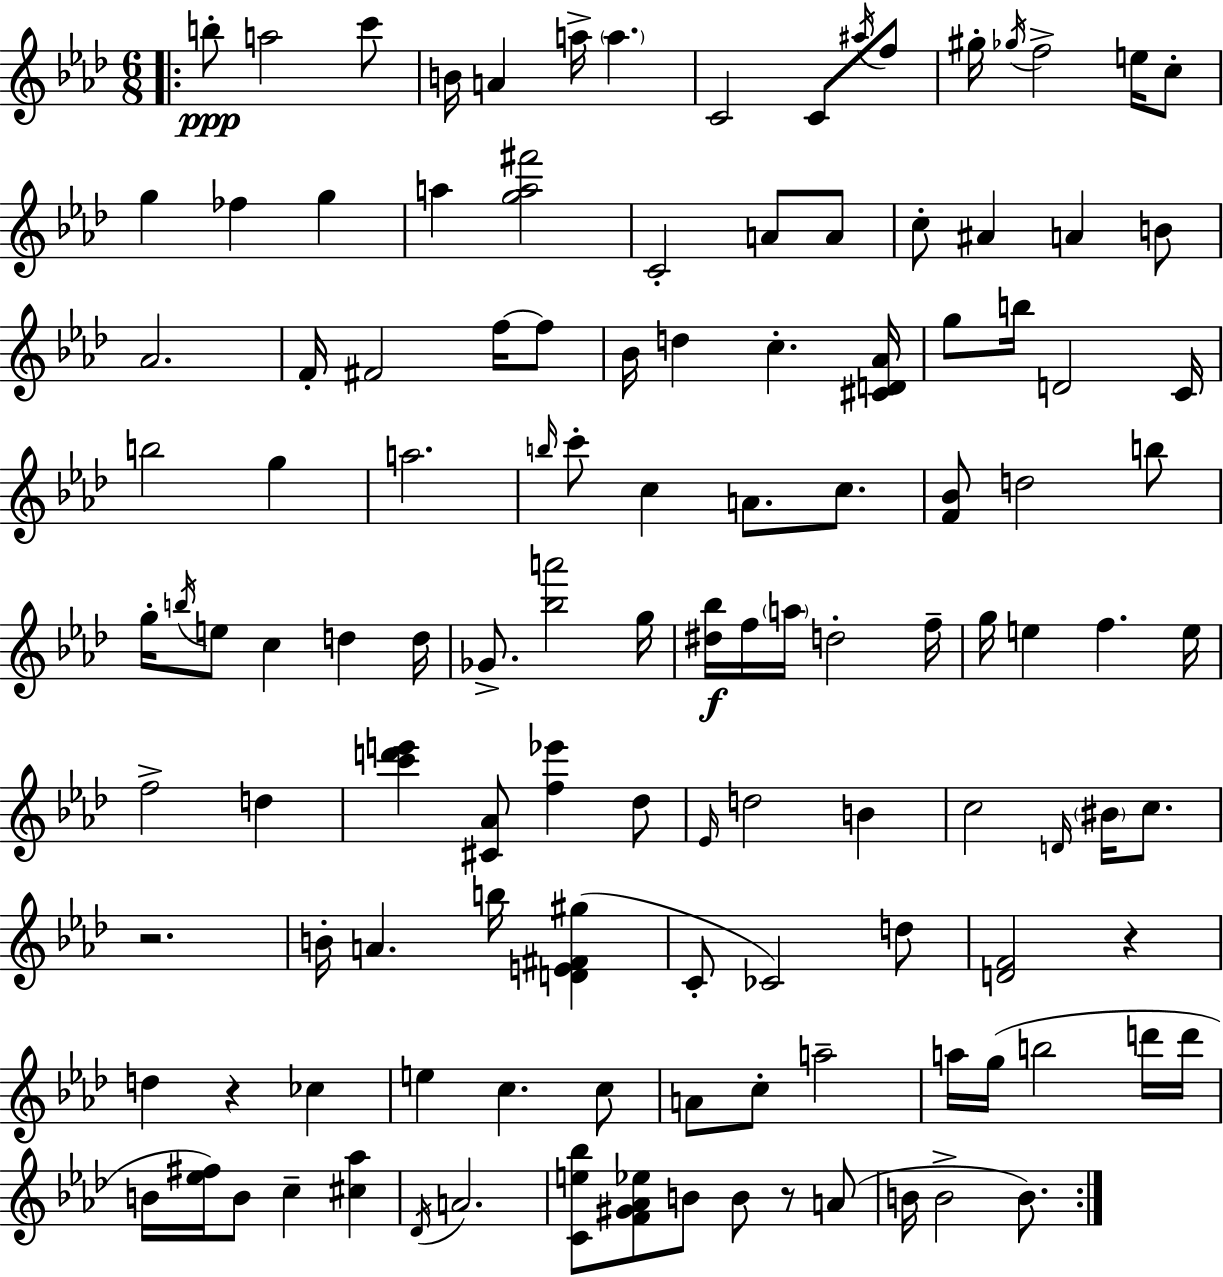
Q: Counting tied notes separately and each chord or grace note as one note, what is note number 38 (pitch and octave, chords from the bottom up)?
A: G5